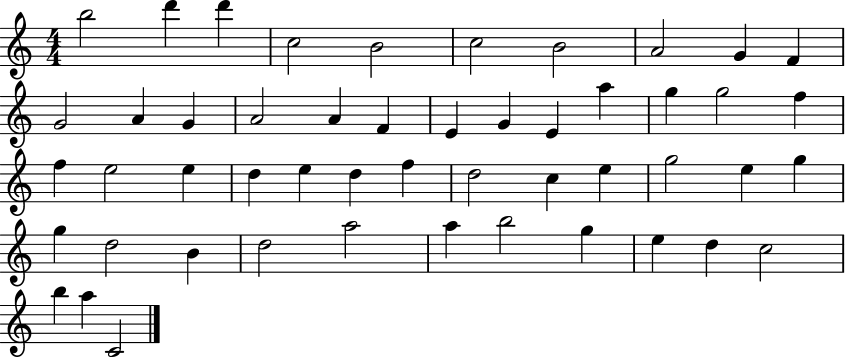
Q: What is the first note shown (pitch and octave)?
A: B5